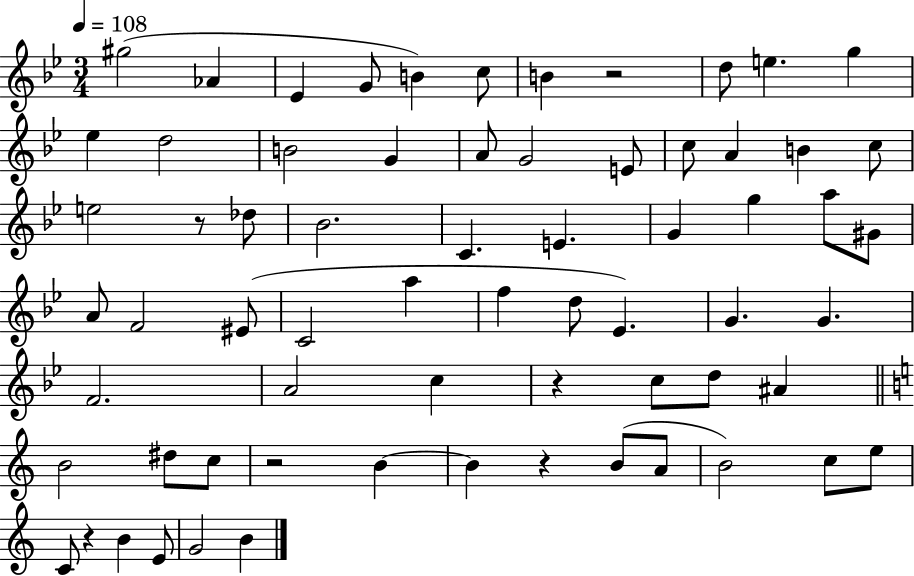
X:1
T:
M:3/4
L:1/8
Q:1/4=108
K:Bb
(^g4 _A2 | E2 G =B2) c | =B2 z4 | d =e3 g2 |
e2 d4 | =B4 G2 | A G4 =E | c A2 =B2 c |
=e4 z _d | B6 | C3 =E3 | G2 g2 a ^G |
A F4 (^E | C4 a2 | f2 d E3) | G3 G3 |
F6 | A4 c2 | z2 c d ^A2 ||
K:Am
B4 ^d c | z4 B2- | B2 z2 (B A | B4) c e |
C z2 B2 E | G4 B2 |]